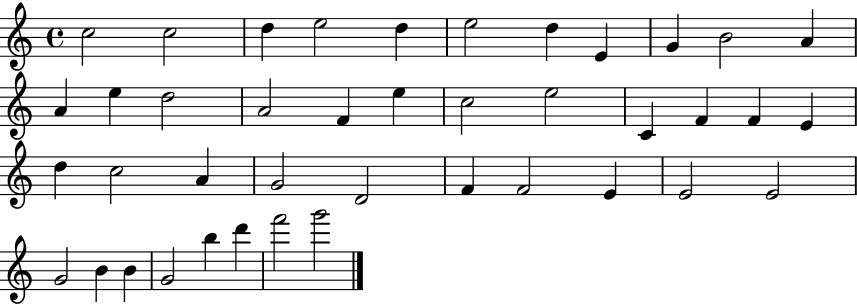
X:1
T:
M:C
L:1/8
K:C
c4 c4 | d2 e4 d2 | e4 d2 E2 | G2 B4 A2 |
A2 e2 d4 | A4 F2 e2 | c4 e4 | C2 F2 F2 E2 |
d2 c4 A2 | G4 D4 | F2 F4 E2 | E4 E4 |
G4 B2 B2 | G4 b2 d'2 | f'4 g'4 |]